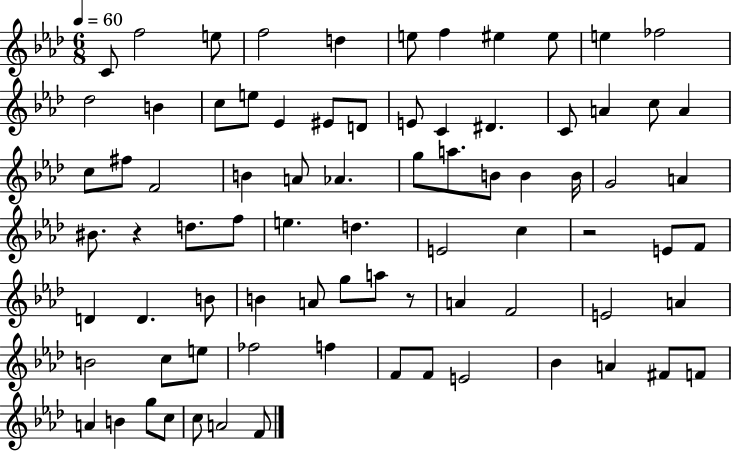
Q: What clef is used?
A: treble